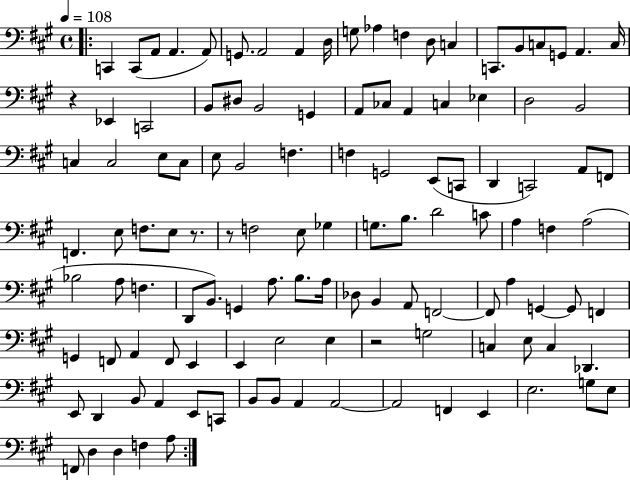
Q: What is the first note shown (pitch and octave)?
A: C2